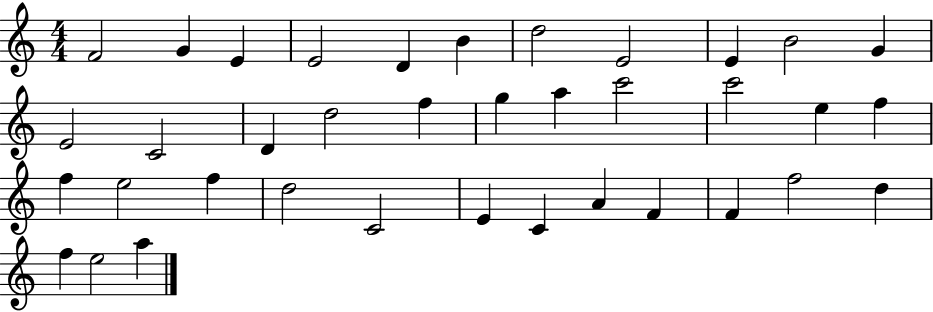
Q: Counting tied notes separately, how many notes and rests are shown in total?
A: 37